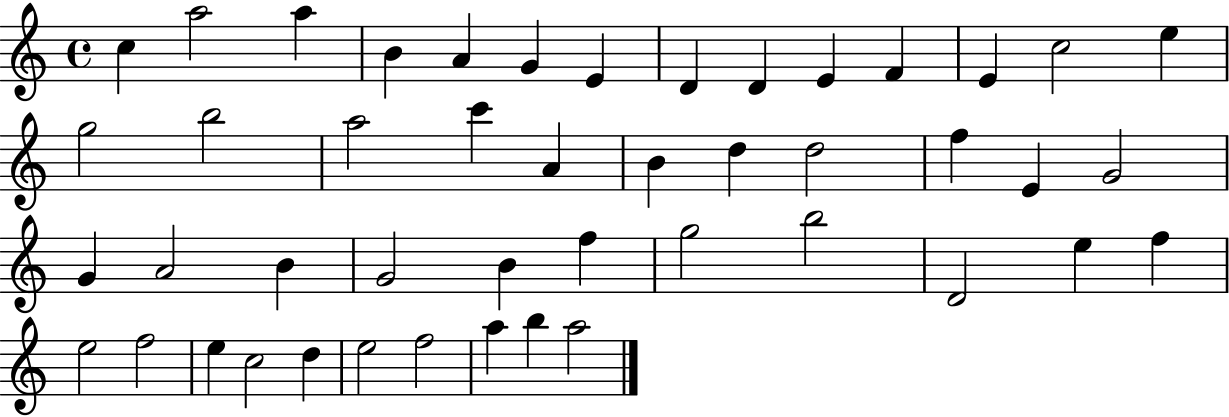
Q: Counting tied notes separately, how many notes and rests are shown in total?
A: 46